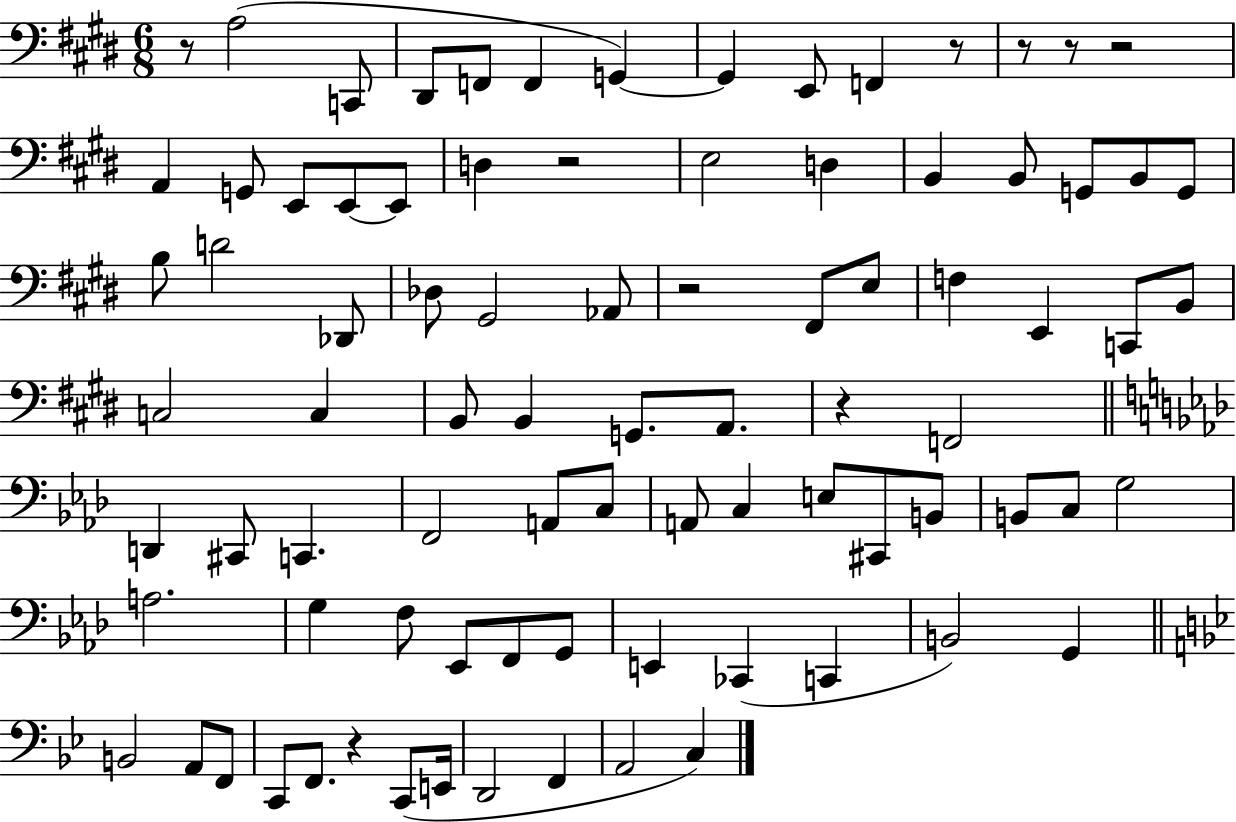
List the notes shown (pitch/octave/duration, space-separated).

R/e A3/h C2/e D#2/e F2/e F2/q G2/q G2/q E2/e F2/q R/e R/e R/e R/h A2/q G2/e E2/e E2/e E2/e D3/q R/h E3/h D3/q B2/q B2/e G2/e B2/e G2/e B3/e D4/h Db2/e Db3/e G#2/h Ab2/e R/h F#2/e E3/e F3/q E2/q C2/e B2/e C3/h C3/q B2/e B2/q G2/e. A2/e. R/q F2/h D2/q C#2/e C2/q. F2/h A2/e C3/e A2/e C3/q E3/e C#2/e B2/e B2/e C3/e G3/h A3/h. G3/q F3/e Eb2/e F2/e G2/e E2/q Cb2/q C2/q B2/h G2/q B2/h A2/e F2/e C2/e F2/e. R/q C2/e E2/s D2/h F2/q A2/h C3/q